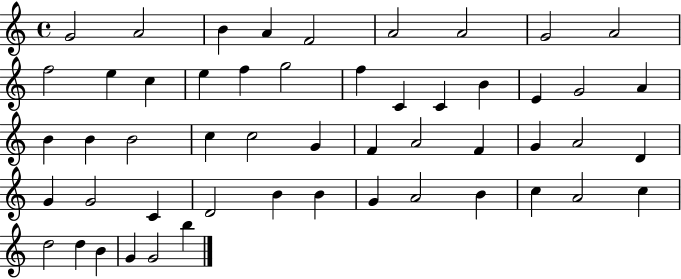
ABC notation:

X:1
T:
M:C
L:1/8
K:C
G4 A4 | B2 A2 F4 | A4 A4 | G4 A4 |
f4 e2 c2 | e2 f2 g4 | f2 C2 C2 B2 | E2 G4 A2 |
B2 B2 B4 | c2 c4 G2 | F2 A4 F2 | G2 A4 D2 |
G2 G4 C2 | D4 B2 B2 | G2 A4 B2 | c2 A4 c2 |
d4 d2 B2 | G2 G4 b2 |]